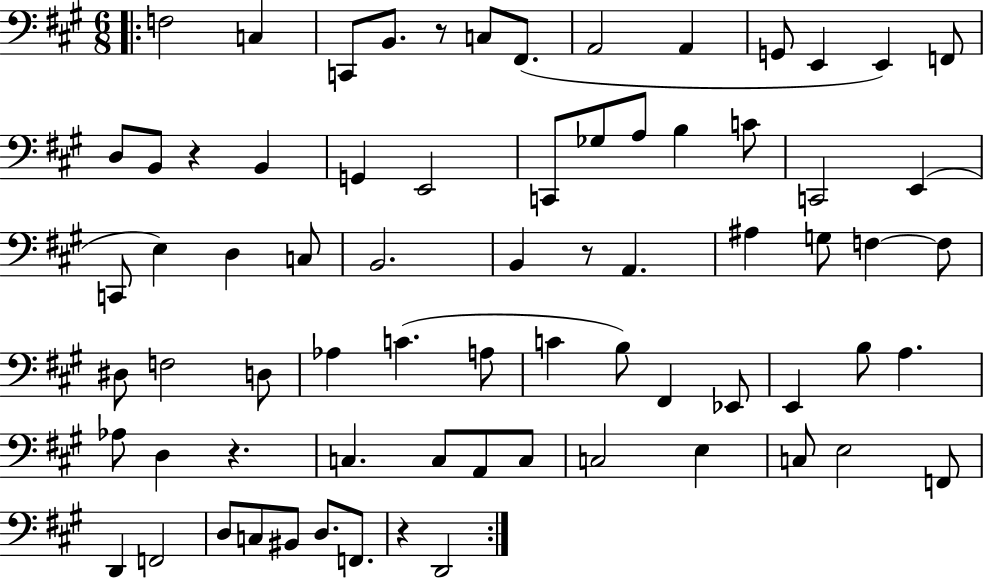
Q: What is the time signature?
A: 6/8